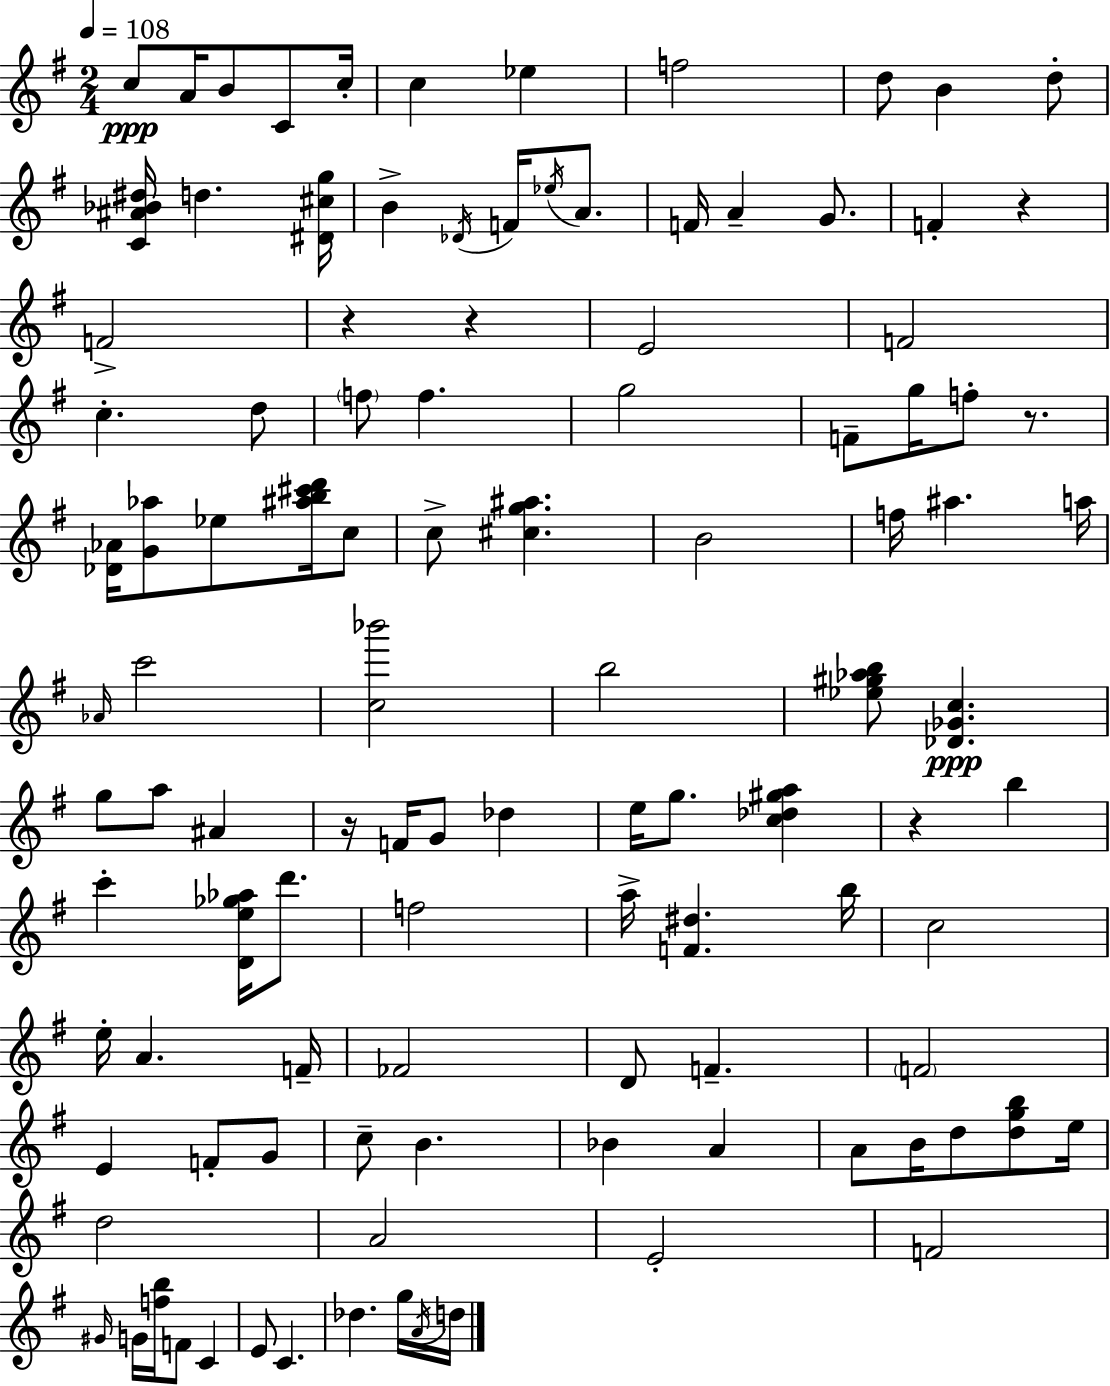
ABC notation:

X:1
T:
M:2/4
L:1/8
Q:1/4=108
K:Em
!ppp!c A/2 B C .c/2 | c2 _e2 | =f4 | d B2 .d |
[C^A_B^d]/2 =d3 [^D^cg]/2 | !accent!B2 {/_D/2} =F/2 {/_e/2} A3/2 | =F/2 !tenuto!A2 G3/2 | .=F2 z2 |
!accent!=F4 | z2 z2 | E4 | =F4 |
.c3 d | =f =f3 | g4 | !tenuto!=F g/2 .=f z3/2 |
[_D_A]/2 [G_a] _e [^ab^c'=d']/2 =c | !accent!c [^cg^a]3 | B4 | =f/2 ^a3 =a/2 |
{_A/2} c'4 | [c_b']4 | b4 | [_e^g_ab] !ppp![_D_Gc]3 |
g a ^A2 | z/2 =F/2 G _d2 | e/2 g3/2 [c_d^ga]2 | z2 b2 |
.c'2 [De_g_a]/2 d'3/2 | =f4 | !accent!a/2 [=F^d]3 b/2 | c4 |
.e/2 A3 !tenuto!=F/2 | _F4 | D !tenuto!=F3 | =F4 |
E2 .=F G | !tenuto!c B3 | _B2 A2 | A B/2 d [dgb] e/2 |
d4 | A4 | .E4 | =F4 |
{^G/2} =G/2 [=fb]/2 =F C2 | E C3 | _d3 g/2 {/A/2} =d/2 |]